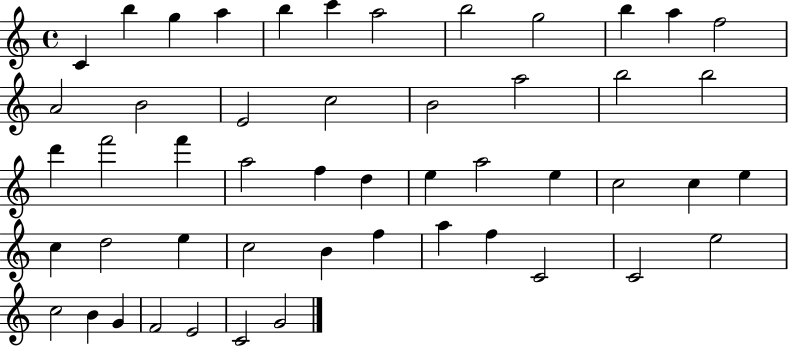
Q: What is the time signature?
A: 4/4